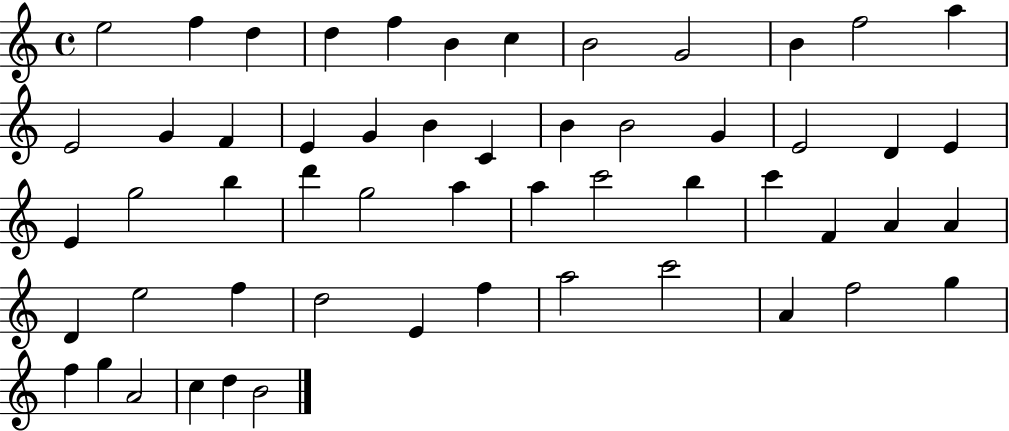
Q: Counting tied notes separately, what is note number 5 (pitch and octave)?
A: F5